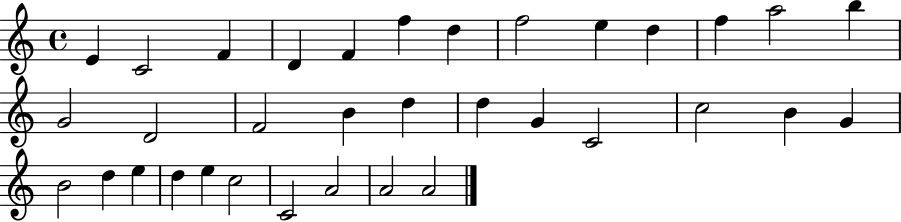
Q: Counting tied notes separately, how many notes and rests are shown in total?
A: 34